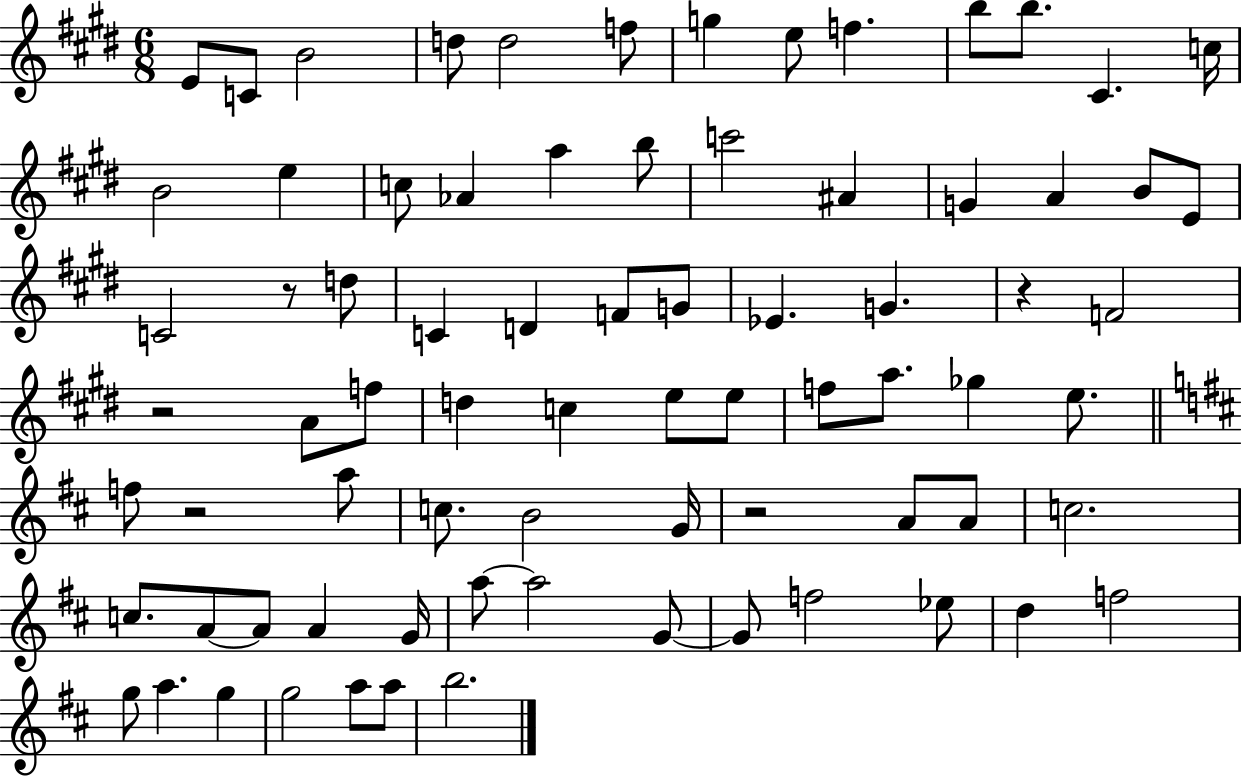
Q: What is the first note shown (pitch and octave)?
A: E4